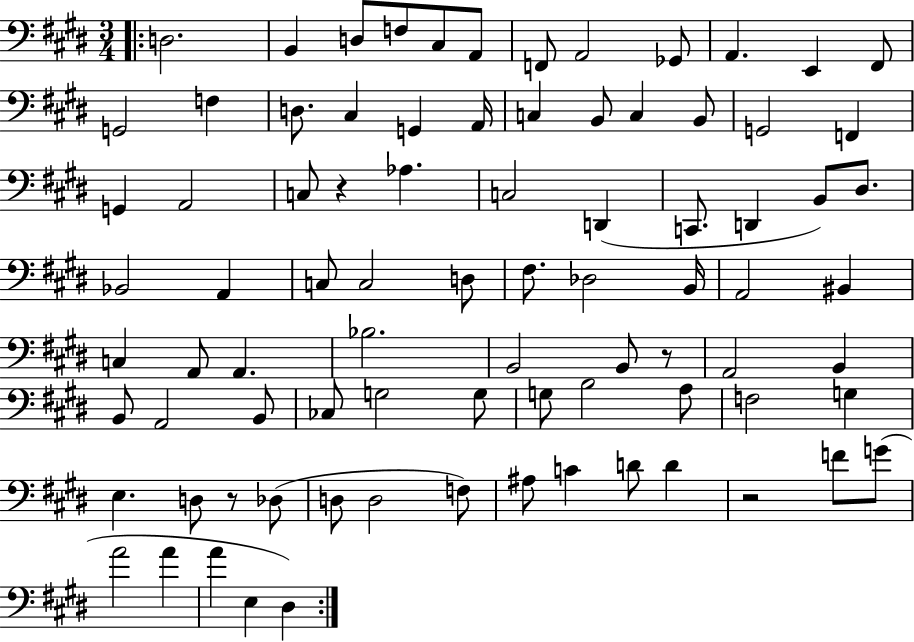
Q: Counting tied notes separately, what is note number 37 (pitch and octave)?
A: C3